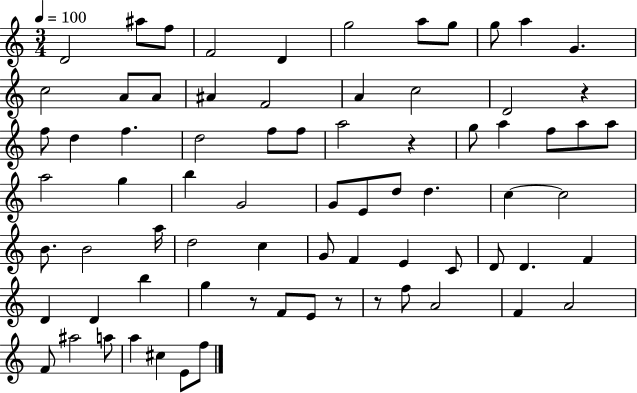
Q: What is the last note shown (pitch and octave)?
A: F5